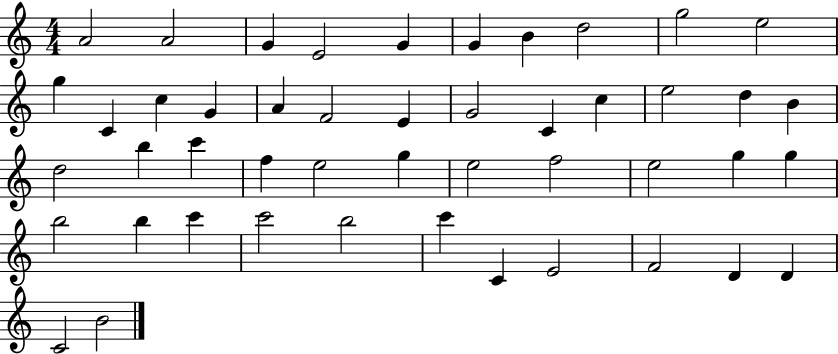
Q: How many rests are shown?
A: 0